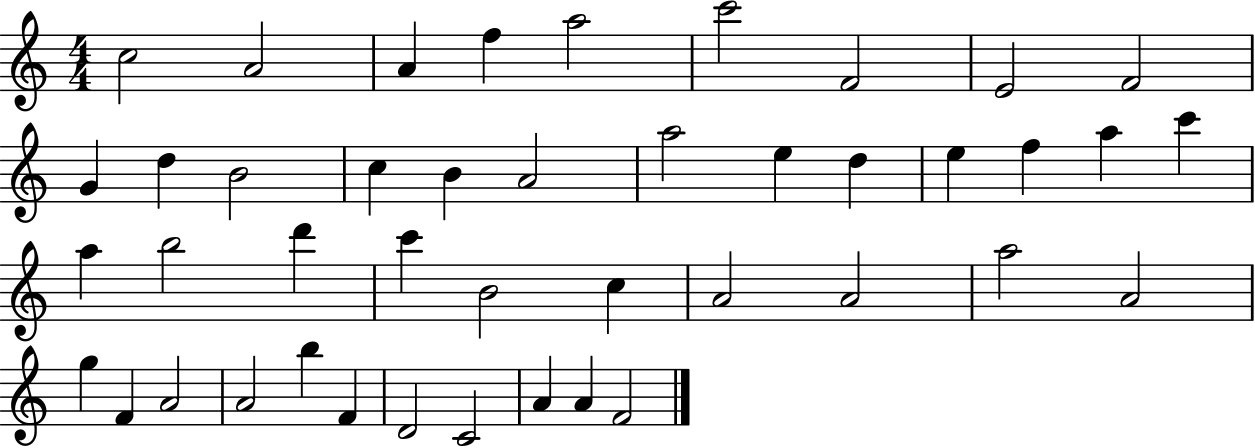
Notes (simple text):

C5/h A4/h A4/q F5/q A5/h C6/h F4/h E4/h F4/h G4/q D5/q B4/h C5/q B4/q A4/h A5/h E5/q D5/q E5/q F5/q A5/q C6/q A5/q B5/h D6/q C6/q B4/h C5/q A4/h A4/h A5/h A4/h G5/q F4/q A4/h A4/h B5/q F4/q D4/h C4/h A4/q A4/q F4/h